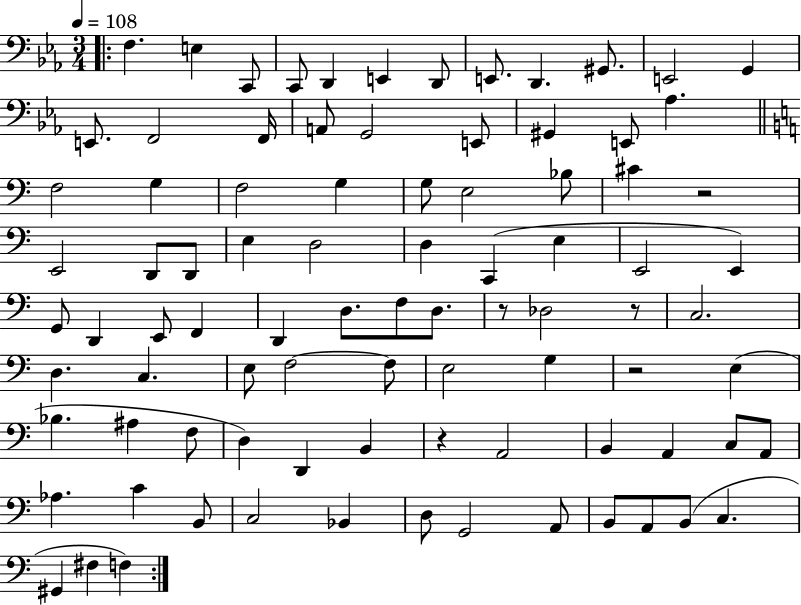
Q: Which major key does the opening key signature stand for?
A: Eb major